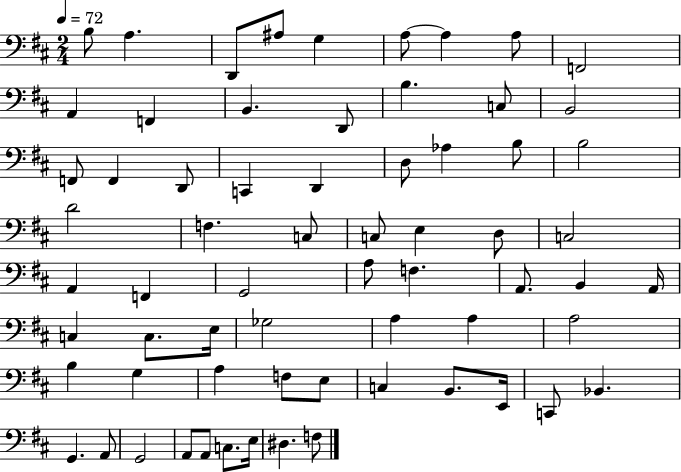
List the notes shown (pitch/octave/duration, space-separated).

B3/e A3/q. D2/e A#3/e G3/q A3/e A3/q A3/e F2/h A2/q F2/q B2/q. D2/e B3/q. C3/e B2/h F2/e F2/q D2/e C2/q D2/q D3/e Ab3/q B3/e B3/h D4/h F3/q. C3/e C3/e E3/q D3/e C3/h A2/q F2/q G2/h A3/e F3/q. A2/e. B2/q A2/s C3/q C3/e. E3/s Gb3/h A3/q A3/q A3/h B3/q G3/q A3/q F3/e E3/e C3/q B2/e. E2/s C2/e Bb2/q. G2/q. A2/e G2/h A2/e A2/e C3/e. E3/s D#3/q. F3/e